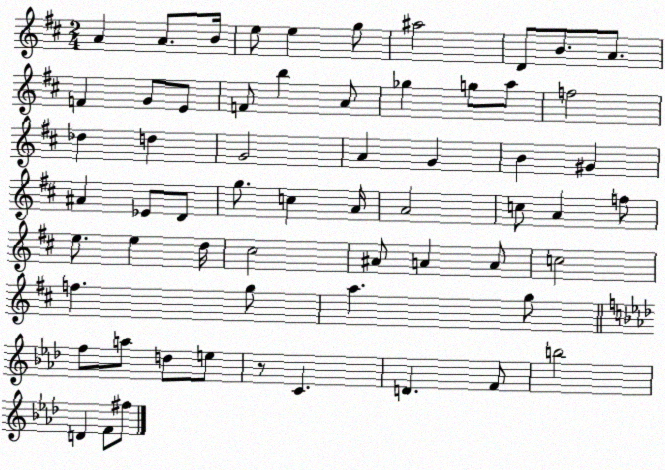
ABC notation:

X:1
T:
M:2/4
L:1/8
K:D
A2 A3/2 B/2 | e e2 g | ^a4 | D B3/2 A3/2 |
=F2 G E | =F b2 A | _g2 =g a | =f4 |
_d2 =d2 | G4 | A2 G2 | B2 ^G2 |
^A2 _E D | g3/2 =c2 A/2 | A4 | =c A2 =f |
e3/2 e2 d/2 | c4 | ^A =A2 =A | =c4 |
=f3 g | a3 g ||
K:Ab
f =a =d =e | z C3 | =D3 F | =b4 |
=D2 F ^f |]